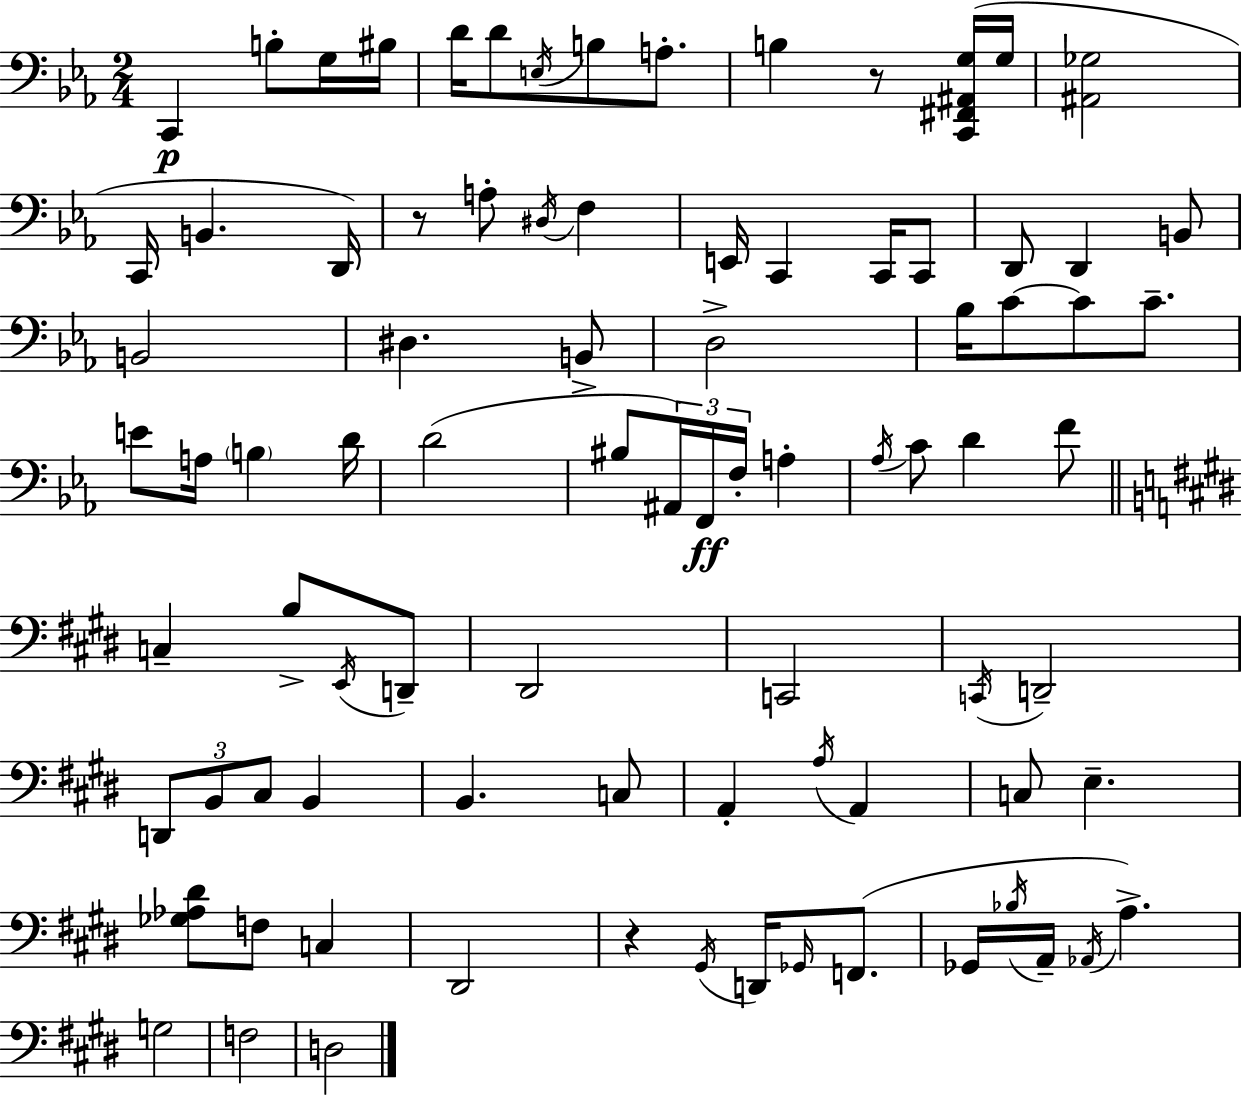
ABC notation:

X:1
T:
M:2/4
L:1/8
K:Cm clef=bass
!p!C,,2 .=B, G,/2 ^B,/2 | D/2 D {/=E,/2} =B, .=A,3/2 | =B,2 z ([C,,^F,,^A,,G,]/2 G,/2 | [^A,,_G,]4 |
C,,/2 =B,,3 D,,/2) | z .=A, {/^D,/2} F,2 | =E,,/2 C,,2 C,,/2 C,, | D,, D,,2 =B,, |
=B,,4 | ^D,3 !accent!=B,, | !accent!D,4 | B,/2 C- C !tenuto!C3/2 |
=E =A,/2 =B,2 D/2 | (D4 | ^B, (3^A,,/2) !ff!F,,/2 .F,/2 .=A,2 | {/A,/2} C D2 F ||
K:E clef=bass
!tenuto!=C,2 !accent!B, {/E,,/2} !tenuto!=D,, | D,,4 | =C,,4 | {/=C,,/2} !tenuto!=D,,4 |
(3=D,, B,, C, B,,2 | B,,3 =C, | .A,,2 {/A,/2} A,,2 | =C, !tenuto!E,3 |
[_G,_A,D] =F, =C,2 | D,,4 | z2 {/G,,/2} =D,,/2 {_G,,/2} (=F,,3/2 | _G,,/2 {/_B,/2} !tenuto!A,,/2 {/_A,,/2} !accent!=A,3) |
=G,4 | =F,4 | =D,4 |]